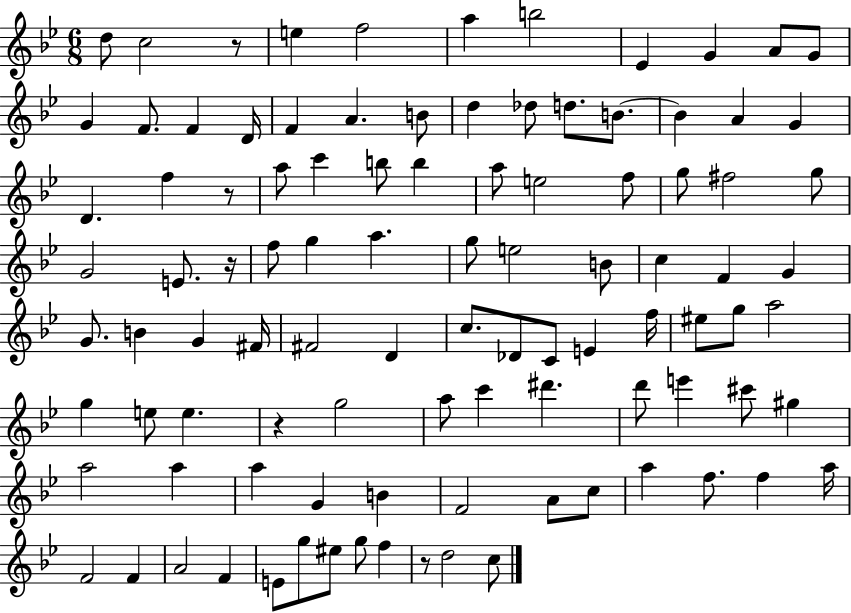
D5/e C5/h R/e E5/q F5/h A5/q B5/h Eb4/q G4/q A4/e G4/e G4/q F4/e. F4/q D4/s F4/q A4/q. B4/e D5/q Db5/e D5/e. B4/e. B4/q A4/q G4/q D4/q. F5/q R/e A5/e C6/q B5/e B5/q A5/e E5/h F5/e G5/e F#5/h G5/e G4/h E4/e. R/s F5/e G5/q A5/q. G5/e E5/h B4/e C5/q F4/q G4/q G4/e. B4/q G4/q F#4/s F#4/h D4/q C5/e. Db4/e C4/e E4/q F5/s E#5/e G5/e A5/h G5/q E5/e E5/q. R/q G5/h A5/e C6/q D#6/q. D6/e E6/q C#6/e G#5/q A5/h A5/q A5/q G4/q B4/q F4/h A4/e C5/e A5/q F5/e. F5/q A5/s F4/h F4/q A4/h F4/q E4/e G5/e E#5/e G5/e F5/q R/e D5/h C5/e